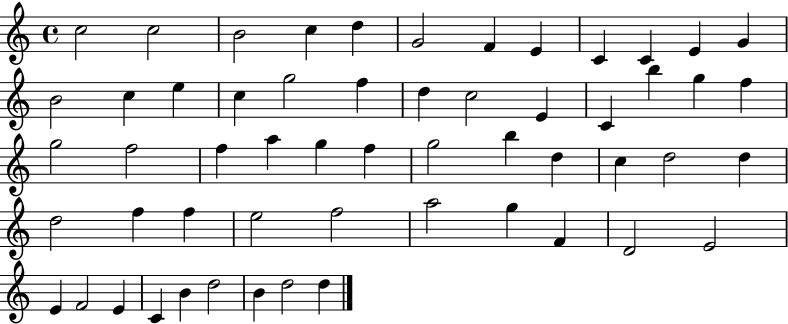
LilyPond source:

{
  \clef treble
  \time 4/4
  \defaultTimeSignature
  \key c \major
  c''2 c''2 | b'2 c''4 d''4 | g'2 f'4 e'4 | c'4 c'4 e'4 g'4 | \break b'2 c''4 e''4 | c''4 g''2 f''4 | d''4 c''2 e'4 | c'4 b''4 g''4 f''4 | \break g''2 f''2 | f''4 a''4 g''4 f''4 | g''2 b''4 d''4 | c''4 d''2 d''4 | \break d''2 f''4 f''4 | e''2 f''2 | a''2 g''4 f'4 | d'2 e'2 | \break e'4 f'2 e'4 | c'4 b'4 d''2 | b'4 d''2 d''4 | \bar "|."
}